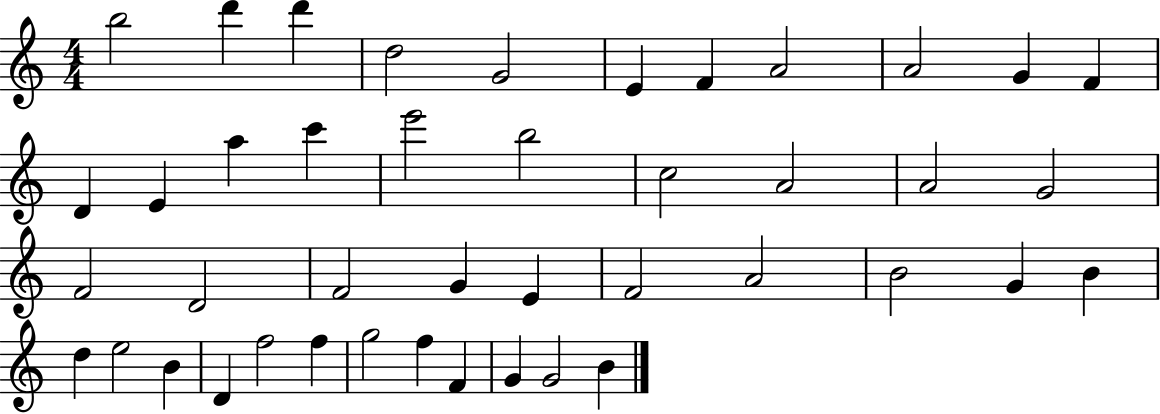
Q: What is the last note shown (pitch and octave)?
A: B4